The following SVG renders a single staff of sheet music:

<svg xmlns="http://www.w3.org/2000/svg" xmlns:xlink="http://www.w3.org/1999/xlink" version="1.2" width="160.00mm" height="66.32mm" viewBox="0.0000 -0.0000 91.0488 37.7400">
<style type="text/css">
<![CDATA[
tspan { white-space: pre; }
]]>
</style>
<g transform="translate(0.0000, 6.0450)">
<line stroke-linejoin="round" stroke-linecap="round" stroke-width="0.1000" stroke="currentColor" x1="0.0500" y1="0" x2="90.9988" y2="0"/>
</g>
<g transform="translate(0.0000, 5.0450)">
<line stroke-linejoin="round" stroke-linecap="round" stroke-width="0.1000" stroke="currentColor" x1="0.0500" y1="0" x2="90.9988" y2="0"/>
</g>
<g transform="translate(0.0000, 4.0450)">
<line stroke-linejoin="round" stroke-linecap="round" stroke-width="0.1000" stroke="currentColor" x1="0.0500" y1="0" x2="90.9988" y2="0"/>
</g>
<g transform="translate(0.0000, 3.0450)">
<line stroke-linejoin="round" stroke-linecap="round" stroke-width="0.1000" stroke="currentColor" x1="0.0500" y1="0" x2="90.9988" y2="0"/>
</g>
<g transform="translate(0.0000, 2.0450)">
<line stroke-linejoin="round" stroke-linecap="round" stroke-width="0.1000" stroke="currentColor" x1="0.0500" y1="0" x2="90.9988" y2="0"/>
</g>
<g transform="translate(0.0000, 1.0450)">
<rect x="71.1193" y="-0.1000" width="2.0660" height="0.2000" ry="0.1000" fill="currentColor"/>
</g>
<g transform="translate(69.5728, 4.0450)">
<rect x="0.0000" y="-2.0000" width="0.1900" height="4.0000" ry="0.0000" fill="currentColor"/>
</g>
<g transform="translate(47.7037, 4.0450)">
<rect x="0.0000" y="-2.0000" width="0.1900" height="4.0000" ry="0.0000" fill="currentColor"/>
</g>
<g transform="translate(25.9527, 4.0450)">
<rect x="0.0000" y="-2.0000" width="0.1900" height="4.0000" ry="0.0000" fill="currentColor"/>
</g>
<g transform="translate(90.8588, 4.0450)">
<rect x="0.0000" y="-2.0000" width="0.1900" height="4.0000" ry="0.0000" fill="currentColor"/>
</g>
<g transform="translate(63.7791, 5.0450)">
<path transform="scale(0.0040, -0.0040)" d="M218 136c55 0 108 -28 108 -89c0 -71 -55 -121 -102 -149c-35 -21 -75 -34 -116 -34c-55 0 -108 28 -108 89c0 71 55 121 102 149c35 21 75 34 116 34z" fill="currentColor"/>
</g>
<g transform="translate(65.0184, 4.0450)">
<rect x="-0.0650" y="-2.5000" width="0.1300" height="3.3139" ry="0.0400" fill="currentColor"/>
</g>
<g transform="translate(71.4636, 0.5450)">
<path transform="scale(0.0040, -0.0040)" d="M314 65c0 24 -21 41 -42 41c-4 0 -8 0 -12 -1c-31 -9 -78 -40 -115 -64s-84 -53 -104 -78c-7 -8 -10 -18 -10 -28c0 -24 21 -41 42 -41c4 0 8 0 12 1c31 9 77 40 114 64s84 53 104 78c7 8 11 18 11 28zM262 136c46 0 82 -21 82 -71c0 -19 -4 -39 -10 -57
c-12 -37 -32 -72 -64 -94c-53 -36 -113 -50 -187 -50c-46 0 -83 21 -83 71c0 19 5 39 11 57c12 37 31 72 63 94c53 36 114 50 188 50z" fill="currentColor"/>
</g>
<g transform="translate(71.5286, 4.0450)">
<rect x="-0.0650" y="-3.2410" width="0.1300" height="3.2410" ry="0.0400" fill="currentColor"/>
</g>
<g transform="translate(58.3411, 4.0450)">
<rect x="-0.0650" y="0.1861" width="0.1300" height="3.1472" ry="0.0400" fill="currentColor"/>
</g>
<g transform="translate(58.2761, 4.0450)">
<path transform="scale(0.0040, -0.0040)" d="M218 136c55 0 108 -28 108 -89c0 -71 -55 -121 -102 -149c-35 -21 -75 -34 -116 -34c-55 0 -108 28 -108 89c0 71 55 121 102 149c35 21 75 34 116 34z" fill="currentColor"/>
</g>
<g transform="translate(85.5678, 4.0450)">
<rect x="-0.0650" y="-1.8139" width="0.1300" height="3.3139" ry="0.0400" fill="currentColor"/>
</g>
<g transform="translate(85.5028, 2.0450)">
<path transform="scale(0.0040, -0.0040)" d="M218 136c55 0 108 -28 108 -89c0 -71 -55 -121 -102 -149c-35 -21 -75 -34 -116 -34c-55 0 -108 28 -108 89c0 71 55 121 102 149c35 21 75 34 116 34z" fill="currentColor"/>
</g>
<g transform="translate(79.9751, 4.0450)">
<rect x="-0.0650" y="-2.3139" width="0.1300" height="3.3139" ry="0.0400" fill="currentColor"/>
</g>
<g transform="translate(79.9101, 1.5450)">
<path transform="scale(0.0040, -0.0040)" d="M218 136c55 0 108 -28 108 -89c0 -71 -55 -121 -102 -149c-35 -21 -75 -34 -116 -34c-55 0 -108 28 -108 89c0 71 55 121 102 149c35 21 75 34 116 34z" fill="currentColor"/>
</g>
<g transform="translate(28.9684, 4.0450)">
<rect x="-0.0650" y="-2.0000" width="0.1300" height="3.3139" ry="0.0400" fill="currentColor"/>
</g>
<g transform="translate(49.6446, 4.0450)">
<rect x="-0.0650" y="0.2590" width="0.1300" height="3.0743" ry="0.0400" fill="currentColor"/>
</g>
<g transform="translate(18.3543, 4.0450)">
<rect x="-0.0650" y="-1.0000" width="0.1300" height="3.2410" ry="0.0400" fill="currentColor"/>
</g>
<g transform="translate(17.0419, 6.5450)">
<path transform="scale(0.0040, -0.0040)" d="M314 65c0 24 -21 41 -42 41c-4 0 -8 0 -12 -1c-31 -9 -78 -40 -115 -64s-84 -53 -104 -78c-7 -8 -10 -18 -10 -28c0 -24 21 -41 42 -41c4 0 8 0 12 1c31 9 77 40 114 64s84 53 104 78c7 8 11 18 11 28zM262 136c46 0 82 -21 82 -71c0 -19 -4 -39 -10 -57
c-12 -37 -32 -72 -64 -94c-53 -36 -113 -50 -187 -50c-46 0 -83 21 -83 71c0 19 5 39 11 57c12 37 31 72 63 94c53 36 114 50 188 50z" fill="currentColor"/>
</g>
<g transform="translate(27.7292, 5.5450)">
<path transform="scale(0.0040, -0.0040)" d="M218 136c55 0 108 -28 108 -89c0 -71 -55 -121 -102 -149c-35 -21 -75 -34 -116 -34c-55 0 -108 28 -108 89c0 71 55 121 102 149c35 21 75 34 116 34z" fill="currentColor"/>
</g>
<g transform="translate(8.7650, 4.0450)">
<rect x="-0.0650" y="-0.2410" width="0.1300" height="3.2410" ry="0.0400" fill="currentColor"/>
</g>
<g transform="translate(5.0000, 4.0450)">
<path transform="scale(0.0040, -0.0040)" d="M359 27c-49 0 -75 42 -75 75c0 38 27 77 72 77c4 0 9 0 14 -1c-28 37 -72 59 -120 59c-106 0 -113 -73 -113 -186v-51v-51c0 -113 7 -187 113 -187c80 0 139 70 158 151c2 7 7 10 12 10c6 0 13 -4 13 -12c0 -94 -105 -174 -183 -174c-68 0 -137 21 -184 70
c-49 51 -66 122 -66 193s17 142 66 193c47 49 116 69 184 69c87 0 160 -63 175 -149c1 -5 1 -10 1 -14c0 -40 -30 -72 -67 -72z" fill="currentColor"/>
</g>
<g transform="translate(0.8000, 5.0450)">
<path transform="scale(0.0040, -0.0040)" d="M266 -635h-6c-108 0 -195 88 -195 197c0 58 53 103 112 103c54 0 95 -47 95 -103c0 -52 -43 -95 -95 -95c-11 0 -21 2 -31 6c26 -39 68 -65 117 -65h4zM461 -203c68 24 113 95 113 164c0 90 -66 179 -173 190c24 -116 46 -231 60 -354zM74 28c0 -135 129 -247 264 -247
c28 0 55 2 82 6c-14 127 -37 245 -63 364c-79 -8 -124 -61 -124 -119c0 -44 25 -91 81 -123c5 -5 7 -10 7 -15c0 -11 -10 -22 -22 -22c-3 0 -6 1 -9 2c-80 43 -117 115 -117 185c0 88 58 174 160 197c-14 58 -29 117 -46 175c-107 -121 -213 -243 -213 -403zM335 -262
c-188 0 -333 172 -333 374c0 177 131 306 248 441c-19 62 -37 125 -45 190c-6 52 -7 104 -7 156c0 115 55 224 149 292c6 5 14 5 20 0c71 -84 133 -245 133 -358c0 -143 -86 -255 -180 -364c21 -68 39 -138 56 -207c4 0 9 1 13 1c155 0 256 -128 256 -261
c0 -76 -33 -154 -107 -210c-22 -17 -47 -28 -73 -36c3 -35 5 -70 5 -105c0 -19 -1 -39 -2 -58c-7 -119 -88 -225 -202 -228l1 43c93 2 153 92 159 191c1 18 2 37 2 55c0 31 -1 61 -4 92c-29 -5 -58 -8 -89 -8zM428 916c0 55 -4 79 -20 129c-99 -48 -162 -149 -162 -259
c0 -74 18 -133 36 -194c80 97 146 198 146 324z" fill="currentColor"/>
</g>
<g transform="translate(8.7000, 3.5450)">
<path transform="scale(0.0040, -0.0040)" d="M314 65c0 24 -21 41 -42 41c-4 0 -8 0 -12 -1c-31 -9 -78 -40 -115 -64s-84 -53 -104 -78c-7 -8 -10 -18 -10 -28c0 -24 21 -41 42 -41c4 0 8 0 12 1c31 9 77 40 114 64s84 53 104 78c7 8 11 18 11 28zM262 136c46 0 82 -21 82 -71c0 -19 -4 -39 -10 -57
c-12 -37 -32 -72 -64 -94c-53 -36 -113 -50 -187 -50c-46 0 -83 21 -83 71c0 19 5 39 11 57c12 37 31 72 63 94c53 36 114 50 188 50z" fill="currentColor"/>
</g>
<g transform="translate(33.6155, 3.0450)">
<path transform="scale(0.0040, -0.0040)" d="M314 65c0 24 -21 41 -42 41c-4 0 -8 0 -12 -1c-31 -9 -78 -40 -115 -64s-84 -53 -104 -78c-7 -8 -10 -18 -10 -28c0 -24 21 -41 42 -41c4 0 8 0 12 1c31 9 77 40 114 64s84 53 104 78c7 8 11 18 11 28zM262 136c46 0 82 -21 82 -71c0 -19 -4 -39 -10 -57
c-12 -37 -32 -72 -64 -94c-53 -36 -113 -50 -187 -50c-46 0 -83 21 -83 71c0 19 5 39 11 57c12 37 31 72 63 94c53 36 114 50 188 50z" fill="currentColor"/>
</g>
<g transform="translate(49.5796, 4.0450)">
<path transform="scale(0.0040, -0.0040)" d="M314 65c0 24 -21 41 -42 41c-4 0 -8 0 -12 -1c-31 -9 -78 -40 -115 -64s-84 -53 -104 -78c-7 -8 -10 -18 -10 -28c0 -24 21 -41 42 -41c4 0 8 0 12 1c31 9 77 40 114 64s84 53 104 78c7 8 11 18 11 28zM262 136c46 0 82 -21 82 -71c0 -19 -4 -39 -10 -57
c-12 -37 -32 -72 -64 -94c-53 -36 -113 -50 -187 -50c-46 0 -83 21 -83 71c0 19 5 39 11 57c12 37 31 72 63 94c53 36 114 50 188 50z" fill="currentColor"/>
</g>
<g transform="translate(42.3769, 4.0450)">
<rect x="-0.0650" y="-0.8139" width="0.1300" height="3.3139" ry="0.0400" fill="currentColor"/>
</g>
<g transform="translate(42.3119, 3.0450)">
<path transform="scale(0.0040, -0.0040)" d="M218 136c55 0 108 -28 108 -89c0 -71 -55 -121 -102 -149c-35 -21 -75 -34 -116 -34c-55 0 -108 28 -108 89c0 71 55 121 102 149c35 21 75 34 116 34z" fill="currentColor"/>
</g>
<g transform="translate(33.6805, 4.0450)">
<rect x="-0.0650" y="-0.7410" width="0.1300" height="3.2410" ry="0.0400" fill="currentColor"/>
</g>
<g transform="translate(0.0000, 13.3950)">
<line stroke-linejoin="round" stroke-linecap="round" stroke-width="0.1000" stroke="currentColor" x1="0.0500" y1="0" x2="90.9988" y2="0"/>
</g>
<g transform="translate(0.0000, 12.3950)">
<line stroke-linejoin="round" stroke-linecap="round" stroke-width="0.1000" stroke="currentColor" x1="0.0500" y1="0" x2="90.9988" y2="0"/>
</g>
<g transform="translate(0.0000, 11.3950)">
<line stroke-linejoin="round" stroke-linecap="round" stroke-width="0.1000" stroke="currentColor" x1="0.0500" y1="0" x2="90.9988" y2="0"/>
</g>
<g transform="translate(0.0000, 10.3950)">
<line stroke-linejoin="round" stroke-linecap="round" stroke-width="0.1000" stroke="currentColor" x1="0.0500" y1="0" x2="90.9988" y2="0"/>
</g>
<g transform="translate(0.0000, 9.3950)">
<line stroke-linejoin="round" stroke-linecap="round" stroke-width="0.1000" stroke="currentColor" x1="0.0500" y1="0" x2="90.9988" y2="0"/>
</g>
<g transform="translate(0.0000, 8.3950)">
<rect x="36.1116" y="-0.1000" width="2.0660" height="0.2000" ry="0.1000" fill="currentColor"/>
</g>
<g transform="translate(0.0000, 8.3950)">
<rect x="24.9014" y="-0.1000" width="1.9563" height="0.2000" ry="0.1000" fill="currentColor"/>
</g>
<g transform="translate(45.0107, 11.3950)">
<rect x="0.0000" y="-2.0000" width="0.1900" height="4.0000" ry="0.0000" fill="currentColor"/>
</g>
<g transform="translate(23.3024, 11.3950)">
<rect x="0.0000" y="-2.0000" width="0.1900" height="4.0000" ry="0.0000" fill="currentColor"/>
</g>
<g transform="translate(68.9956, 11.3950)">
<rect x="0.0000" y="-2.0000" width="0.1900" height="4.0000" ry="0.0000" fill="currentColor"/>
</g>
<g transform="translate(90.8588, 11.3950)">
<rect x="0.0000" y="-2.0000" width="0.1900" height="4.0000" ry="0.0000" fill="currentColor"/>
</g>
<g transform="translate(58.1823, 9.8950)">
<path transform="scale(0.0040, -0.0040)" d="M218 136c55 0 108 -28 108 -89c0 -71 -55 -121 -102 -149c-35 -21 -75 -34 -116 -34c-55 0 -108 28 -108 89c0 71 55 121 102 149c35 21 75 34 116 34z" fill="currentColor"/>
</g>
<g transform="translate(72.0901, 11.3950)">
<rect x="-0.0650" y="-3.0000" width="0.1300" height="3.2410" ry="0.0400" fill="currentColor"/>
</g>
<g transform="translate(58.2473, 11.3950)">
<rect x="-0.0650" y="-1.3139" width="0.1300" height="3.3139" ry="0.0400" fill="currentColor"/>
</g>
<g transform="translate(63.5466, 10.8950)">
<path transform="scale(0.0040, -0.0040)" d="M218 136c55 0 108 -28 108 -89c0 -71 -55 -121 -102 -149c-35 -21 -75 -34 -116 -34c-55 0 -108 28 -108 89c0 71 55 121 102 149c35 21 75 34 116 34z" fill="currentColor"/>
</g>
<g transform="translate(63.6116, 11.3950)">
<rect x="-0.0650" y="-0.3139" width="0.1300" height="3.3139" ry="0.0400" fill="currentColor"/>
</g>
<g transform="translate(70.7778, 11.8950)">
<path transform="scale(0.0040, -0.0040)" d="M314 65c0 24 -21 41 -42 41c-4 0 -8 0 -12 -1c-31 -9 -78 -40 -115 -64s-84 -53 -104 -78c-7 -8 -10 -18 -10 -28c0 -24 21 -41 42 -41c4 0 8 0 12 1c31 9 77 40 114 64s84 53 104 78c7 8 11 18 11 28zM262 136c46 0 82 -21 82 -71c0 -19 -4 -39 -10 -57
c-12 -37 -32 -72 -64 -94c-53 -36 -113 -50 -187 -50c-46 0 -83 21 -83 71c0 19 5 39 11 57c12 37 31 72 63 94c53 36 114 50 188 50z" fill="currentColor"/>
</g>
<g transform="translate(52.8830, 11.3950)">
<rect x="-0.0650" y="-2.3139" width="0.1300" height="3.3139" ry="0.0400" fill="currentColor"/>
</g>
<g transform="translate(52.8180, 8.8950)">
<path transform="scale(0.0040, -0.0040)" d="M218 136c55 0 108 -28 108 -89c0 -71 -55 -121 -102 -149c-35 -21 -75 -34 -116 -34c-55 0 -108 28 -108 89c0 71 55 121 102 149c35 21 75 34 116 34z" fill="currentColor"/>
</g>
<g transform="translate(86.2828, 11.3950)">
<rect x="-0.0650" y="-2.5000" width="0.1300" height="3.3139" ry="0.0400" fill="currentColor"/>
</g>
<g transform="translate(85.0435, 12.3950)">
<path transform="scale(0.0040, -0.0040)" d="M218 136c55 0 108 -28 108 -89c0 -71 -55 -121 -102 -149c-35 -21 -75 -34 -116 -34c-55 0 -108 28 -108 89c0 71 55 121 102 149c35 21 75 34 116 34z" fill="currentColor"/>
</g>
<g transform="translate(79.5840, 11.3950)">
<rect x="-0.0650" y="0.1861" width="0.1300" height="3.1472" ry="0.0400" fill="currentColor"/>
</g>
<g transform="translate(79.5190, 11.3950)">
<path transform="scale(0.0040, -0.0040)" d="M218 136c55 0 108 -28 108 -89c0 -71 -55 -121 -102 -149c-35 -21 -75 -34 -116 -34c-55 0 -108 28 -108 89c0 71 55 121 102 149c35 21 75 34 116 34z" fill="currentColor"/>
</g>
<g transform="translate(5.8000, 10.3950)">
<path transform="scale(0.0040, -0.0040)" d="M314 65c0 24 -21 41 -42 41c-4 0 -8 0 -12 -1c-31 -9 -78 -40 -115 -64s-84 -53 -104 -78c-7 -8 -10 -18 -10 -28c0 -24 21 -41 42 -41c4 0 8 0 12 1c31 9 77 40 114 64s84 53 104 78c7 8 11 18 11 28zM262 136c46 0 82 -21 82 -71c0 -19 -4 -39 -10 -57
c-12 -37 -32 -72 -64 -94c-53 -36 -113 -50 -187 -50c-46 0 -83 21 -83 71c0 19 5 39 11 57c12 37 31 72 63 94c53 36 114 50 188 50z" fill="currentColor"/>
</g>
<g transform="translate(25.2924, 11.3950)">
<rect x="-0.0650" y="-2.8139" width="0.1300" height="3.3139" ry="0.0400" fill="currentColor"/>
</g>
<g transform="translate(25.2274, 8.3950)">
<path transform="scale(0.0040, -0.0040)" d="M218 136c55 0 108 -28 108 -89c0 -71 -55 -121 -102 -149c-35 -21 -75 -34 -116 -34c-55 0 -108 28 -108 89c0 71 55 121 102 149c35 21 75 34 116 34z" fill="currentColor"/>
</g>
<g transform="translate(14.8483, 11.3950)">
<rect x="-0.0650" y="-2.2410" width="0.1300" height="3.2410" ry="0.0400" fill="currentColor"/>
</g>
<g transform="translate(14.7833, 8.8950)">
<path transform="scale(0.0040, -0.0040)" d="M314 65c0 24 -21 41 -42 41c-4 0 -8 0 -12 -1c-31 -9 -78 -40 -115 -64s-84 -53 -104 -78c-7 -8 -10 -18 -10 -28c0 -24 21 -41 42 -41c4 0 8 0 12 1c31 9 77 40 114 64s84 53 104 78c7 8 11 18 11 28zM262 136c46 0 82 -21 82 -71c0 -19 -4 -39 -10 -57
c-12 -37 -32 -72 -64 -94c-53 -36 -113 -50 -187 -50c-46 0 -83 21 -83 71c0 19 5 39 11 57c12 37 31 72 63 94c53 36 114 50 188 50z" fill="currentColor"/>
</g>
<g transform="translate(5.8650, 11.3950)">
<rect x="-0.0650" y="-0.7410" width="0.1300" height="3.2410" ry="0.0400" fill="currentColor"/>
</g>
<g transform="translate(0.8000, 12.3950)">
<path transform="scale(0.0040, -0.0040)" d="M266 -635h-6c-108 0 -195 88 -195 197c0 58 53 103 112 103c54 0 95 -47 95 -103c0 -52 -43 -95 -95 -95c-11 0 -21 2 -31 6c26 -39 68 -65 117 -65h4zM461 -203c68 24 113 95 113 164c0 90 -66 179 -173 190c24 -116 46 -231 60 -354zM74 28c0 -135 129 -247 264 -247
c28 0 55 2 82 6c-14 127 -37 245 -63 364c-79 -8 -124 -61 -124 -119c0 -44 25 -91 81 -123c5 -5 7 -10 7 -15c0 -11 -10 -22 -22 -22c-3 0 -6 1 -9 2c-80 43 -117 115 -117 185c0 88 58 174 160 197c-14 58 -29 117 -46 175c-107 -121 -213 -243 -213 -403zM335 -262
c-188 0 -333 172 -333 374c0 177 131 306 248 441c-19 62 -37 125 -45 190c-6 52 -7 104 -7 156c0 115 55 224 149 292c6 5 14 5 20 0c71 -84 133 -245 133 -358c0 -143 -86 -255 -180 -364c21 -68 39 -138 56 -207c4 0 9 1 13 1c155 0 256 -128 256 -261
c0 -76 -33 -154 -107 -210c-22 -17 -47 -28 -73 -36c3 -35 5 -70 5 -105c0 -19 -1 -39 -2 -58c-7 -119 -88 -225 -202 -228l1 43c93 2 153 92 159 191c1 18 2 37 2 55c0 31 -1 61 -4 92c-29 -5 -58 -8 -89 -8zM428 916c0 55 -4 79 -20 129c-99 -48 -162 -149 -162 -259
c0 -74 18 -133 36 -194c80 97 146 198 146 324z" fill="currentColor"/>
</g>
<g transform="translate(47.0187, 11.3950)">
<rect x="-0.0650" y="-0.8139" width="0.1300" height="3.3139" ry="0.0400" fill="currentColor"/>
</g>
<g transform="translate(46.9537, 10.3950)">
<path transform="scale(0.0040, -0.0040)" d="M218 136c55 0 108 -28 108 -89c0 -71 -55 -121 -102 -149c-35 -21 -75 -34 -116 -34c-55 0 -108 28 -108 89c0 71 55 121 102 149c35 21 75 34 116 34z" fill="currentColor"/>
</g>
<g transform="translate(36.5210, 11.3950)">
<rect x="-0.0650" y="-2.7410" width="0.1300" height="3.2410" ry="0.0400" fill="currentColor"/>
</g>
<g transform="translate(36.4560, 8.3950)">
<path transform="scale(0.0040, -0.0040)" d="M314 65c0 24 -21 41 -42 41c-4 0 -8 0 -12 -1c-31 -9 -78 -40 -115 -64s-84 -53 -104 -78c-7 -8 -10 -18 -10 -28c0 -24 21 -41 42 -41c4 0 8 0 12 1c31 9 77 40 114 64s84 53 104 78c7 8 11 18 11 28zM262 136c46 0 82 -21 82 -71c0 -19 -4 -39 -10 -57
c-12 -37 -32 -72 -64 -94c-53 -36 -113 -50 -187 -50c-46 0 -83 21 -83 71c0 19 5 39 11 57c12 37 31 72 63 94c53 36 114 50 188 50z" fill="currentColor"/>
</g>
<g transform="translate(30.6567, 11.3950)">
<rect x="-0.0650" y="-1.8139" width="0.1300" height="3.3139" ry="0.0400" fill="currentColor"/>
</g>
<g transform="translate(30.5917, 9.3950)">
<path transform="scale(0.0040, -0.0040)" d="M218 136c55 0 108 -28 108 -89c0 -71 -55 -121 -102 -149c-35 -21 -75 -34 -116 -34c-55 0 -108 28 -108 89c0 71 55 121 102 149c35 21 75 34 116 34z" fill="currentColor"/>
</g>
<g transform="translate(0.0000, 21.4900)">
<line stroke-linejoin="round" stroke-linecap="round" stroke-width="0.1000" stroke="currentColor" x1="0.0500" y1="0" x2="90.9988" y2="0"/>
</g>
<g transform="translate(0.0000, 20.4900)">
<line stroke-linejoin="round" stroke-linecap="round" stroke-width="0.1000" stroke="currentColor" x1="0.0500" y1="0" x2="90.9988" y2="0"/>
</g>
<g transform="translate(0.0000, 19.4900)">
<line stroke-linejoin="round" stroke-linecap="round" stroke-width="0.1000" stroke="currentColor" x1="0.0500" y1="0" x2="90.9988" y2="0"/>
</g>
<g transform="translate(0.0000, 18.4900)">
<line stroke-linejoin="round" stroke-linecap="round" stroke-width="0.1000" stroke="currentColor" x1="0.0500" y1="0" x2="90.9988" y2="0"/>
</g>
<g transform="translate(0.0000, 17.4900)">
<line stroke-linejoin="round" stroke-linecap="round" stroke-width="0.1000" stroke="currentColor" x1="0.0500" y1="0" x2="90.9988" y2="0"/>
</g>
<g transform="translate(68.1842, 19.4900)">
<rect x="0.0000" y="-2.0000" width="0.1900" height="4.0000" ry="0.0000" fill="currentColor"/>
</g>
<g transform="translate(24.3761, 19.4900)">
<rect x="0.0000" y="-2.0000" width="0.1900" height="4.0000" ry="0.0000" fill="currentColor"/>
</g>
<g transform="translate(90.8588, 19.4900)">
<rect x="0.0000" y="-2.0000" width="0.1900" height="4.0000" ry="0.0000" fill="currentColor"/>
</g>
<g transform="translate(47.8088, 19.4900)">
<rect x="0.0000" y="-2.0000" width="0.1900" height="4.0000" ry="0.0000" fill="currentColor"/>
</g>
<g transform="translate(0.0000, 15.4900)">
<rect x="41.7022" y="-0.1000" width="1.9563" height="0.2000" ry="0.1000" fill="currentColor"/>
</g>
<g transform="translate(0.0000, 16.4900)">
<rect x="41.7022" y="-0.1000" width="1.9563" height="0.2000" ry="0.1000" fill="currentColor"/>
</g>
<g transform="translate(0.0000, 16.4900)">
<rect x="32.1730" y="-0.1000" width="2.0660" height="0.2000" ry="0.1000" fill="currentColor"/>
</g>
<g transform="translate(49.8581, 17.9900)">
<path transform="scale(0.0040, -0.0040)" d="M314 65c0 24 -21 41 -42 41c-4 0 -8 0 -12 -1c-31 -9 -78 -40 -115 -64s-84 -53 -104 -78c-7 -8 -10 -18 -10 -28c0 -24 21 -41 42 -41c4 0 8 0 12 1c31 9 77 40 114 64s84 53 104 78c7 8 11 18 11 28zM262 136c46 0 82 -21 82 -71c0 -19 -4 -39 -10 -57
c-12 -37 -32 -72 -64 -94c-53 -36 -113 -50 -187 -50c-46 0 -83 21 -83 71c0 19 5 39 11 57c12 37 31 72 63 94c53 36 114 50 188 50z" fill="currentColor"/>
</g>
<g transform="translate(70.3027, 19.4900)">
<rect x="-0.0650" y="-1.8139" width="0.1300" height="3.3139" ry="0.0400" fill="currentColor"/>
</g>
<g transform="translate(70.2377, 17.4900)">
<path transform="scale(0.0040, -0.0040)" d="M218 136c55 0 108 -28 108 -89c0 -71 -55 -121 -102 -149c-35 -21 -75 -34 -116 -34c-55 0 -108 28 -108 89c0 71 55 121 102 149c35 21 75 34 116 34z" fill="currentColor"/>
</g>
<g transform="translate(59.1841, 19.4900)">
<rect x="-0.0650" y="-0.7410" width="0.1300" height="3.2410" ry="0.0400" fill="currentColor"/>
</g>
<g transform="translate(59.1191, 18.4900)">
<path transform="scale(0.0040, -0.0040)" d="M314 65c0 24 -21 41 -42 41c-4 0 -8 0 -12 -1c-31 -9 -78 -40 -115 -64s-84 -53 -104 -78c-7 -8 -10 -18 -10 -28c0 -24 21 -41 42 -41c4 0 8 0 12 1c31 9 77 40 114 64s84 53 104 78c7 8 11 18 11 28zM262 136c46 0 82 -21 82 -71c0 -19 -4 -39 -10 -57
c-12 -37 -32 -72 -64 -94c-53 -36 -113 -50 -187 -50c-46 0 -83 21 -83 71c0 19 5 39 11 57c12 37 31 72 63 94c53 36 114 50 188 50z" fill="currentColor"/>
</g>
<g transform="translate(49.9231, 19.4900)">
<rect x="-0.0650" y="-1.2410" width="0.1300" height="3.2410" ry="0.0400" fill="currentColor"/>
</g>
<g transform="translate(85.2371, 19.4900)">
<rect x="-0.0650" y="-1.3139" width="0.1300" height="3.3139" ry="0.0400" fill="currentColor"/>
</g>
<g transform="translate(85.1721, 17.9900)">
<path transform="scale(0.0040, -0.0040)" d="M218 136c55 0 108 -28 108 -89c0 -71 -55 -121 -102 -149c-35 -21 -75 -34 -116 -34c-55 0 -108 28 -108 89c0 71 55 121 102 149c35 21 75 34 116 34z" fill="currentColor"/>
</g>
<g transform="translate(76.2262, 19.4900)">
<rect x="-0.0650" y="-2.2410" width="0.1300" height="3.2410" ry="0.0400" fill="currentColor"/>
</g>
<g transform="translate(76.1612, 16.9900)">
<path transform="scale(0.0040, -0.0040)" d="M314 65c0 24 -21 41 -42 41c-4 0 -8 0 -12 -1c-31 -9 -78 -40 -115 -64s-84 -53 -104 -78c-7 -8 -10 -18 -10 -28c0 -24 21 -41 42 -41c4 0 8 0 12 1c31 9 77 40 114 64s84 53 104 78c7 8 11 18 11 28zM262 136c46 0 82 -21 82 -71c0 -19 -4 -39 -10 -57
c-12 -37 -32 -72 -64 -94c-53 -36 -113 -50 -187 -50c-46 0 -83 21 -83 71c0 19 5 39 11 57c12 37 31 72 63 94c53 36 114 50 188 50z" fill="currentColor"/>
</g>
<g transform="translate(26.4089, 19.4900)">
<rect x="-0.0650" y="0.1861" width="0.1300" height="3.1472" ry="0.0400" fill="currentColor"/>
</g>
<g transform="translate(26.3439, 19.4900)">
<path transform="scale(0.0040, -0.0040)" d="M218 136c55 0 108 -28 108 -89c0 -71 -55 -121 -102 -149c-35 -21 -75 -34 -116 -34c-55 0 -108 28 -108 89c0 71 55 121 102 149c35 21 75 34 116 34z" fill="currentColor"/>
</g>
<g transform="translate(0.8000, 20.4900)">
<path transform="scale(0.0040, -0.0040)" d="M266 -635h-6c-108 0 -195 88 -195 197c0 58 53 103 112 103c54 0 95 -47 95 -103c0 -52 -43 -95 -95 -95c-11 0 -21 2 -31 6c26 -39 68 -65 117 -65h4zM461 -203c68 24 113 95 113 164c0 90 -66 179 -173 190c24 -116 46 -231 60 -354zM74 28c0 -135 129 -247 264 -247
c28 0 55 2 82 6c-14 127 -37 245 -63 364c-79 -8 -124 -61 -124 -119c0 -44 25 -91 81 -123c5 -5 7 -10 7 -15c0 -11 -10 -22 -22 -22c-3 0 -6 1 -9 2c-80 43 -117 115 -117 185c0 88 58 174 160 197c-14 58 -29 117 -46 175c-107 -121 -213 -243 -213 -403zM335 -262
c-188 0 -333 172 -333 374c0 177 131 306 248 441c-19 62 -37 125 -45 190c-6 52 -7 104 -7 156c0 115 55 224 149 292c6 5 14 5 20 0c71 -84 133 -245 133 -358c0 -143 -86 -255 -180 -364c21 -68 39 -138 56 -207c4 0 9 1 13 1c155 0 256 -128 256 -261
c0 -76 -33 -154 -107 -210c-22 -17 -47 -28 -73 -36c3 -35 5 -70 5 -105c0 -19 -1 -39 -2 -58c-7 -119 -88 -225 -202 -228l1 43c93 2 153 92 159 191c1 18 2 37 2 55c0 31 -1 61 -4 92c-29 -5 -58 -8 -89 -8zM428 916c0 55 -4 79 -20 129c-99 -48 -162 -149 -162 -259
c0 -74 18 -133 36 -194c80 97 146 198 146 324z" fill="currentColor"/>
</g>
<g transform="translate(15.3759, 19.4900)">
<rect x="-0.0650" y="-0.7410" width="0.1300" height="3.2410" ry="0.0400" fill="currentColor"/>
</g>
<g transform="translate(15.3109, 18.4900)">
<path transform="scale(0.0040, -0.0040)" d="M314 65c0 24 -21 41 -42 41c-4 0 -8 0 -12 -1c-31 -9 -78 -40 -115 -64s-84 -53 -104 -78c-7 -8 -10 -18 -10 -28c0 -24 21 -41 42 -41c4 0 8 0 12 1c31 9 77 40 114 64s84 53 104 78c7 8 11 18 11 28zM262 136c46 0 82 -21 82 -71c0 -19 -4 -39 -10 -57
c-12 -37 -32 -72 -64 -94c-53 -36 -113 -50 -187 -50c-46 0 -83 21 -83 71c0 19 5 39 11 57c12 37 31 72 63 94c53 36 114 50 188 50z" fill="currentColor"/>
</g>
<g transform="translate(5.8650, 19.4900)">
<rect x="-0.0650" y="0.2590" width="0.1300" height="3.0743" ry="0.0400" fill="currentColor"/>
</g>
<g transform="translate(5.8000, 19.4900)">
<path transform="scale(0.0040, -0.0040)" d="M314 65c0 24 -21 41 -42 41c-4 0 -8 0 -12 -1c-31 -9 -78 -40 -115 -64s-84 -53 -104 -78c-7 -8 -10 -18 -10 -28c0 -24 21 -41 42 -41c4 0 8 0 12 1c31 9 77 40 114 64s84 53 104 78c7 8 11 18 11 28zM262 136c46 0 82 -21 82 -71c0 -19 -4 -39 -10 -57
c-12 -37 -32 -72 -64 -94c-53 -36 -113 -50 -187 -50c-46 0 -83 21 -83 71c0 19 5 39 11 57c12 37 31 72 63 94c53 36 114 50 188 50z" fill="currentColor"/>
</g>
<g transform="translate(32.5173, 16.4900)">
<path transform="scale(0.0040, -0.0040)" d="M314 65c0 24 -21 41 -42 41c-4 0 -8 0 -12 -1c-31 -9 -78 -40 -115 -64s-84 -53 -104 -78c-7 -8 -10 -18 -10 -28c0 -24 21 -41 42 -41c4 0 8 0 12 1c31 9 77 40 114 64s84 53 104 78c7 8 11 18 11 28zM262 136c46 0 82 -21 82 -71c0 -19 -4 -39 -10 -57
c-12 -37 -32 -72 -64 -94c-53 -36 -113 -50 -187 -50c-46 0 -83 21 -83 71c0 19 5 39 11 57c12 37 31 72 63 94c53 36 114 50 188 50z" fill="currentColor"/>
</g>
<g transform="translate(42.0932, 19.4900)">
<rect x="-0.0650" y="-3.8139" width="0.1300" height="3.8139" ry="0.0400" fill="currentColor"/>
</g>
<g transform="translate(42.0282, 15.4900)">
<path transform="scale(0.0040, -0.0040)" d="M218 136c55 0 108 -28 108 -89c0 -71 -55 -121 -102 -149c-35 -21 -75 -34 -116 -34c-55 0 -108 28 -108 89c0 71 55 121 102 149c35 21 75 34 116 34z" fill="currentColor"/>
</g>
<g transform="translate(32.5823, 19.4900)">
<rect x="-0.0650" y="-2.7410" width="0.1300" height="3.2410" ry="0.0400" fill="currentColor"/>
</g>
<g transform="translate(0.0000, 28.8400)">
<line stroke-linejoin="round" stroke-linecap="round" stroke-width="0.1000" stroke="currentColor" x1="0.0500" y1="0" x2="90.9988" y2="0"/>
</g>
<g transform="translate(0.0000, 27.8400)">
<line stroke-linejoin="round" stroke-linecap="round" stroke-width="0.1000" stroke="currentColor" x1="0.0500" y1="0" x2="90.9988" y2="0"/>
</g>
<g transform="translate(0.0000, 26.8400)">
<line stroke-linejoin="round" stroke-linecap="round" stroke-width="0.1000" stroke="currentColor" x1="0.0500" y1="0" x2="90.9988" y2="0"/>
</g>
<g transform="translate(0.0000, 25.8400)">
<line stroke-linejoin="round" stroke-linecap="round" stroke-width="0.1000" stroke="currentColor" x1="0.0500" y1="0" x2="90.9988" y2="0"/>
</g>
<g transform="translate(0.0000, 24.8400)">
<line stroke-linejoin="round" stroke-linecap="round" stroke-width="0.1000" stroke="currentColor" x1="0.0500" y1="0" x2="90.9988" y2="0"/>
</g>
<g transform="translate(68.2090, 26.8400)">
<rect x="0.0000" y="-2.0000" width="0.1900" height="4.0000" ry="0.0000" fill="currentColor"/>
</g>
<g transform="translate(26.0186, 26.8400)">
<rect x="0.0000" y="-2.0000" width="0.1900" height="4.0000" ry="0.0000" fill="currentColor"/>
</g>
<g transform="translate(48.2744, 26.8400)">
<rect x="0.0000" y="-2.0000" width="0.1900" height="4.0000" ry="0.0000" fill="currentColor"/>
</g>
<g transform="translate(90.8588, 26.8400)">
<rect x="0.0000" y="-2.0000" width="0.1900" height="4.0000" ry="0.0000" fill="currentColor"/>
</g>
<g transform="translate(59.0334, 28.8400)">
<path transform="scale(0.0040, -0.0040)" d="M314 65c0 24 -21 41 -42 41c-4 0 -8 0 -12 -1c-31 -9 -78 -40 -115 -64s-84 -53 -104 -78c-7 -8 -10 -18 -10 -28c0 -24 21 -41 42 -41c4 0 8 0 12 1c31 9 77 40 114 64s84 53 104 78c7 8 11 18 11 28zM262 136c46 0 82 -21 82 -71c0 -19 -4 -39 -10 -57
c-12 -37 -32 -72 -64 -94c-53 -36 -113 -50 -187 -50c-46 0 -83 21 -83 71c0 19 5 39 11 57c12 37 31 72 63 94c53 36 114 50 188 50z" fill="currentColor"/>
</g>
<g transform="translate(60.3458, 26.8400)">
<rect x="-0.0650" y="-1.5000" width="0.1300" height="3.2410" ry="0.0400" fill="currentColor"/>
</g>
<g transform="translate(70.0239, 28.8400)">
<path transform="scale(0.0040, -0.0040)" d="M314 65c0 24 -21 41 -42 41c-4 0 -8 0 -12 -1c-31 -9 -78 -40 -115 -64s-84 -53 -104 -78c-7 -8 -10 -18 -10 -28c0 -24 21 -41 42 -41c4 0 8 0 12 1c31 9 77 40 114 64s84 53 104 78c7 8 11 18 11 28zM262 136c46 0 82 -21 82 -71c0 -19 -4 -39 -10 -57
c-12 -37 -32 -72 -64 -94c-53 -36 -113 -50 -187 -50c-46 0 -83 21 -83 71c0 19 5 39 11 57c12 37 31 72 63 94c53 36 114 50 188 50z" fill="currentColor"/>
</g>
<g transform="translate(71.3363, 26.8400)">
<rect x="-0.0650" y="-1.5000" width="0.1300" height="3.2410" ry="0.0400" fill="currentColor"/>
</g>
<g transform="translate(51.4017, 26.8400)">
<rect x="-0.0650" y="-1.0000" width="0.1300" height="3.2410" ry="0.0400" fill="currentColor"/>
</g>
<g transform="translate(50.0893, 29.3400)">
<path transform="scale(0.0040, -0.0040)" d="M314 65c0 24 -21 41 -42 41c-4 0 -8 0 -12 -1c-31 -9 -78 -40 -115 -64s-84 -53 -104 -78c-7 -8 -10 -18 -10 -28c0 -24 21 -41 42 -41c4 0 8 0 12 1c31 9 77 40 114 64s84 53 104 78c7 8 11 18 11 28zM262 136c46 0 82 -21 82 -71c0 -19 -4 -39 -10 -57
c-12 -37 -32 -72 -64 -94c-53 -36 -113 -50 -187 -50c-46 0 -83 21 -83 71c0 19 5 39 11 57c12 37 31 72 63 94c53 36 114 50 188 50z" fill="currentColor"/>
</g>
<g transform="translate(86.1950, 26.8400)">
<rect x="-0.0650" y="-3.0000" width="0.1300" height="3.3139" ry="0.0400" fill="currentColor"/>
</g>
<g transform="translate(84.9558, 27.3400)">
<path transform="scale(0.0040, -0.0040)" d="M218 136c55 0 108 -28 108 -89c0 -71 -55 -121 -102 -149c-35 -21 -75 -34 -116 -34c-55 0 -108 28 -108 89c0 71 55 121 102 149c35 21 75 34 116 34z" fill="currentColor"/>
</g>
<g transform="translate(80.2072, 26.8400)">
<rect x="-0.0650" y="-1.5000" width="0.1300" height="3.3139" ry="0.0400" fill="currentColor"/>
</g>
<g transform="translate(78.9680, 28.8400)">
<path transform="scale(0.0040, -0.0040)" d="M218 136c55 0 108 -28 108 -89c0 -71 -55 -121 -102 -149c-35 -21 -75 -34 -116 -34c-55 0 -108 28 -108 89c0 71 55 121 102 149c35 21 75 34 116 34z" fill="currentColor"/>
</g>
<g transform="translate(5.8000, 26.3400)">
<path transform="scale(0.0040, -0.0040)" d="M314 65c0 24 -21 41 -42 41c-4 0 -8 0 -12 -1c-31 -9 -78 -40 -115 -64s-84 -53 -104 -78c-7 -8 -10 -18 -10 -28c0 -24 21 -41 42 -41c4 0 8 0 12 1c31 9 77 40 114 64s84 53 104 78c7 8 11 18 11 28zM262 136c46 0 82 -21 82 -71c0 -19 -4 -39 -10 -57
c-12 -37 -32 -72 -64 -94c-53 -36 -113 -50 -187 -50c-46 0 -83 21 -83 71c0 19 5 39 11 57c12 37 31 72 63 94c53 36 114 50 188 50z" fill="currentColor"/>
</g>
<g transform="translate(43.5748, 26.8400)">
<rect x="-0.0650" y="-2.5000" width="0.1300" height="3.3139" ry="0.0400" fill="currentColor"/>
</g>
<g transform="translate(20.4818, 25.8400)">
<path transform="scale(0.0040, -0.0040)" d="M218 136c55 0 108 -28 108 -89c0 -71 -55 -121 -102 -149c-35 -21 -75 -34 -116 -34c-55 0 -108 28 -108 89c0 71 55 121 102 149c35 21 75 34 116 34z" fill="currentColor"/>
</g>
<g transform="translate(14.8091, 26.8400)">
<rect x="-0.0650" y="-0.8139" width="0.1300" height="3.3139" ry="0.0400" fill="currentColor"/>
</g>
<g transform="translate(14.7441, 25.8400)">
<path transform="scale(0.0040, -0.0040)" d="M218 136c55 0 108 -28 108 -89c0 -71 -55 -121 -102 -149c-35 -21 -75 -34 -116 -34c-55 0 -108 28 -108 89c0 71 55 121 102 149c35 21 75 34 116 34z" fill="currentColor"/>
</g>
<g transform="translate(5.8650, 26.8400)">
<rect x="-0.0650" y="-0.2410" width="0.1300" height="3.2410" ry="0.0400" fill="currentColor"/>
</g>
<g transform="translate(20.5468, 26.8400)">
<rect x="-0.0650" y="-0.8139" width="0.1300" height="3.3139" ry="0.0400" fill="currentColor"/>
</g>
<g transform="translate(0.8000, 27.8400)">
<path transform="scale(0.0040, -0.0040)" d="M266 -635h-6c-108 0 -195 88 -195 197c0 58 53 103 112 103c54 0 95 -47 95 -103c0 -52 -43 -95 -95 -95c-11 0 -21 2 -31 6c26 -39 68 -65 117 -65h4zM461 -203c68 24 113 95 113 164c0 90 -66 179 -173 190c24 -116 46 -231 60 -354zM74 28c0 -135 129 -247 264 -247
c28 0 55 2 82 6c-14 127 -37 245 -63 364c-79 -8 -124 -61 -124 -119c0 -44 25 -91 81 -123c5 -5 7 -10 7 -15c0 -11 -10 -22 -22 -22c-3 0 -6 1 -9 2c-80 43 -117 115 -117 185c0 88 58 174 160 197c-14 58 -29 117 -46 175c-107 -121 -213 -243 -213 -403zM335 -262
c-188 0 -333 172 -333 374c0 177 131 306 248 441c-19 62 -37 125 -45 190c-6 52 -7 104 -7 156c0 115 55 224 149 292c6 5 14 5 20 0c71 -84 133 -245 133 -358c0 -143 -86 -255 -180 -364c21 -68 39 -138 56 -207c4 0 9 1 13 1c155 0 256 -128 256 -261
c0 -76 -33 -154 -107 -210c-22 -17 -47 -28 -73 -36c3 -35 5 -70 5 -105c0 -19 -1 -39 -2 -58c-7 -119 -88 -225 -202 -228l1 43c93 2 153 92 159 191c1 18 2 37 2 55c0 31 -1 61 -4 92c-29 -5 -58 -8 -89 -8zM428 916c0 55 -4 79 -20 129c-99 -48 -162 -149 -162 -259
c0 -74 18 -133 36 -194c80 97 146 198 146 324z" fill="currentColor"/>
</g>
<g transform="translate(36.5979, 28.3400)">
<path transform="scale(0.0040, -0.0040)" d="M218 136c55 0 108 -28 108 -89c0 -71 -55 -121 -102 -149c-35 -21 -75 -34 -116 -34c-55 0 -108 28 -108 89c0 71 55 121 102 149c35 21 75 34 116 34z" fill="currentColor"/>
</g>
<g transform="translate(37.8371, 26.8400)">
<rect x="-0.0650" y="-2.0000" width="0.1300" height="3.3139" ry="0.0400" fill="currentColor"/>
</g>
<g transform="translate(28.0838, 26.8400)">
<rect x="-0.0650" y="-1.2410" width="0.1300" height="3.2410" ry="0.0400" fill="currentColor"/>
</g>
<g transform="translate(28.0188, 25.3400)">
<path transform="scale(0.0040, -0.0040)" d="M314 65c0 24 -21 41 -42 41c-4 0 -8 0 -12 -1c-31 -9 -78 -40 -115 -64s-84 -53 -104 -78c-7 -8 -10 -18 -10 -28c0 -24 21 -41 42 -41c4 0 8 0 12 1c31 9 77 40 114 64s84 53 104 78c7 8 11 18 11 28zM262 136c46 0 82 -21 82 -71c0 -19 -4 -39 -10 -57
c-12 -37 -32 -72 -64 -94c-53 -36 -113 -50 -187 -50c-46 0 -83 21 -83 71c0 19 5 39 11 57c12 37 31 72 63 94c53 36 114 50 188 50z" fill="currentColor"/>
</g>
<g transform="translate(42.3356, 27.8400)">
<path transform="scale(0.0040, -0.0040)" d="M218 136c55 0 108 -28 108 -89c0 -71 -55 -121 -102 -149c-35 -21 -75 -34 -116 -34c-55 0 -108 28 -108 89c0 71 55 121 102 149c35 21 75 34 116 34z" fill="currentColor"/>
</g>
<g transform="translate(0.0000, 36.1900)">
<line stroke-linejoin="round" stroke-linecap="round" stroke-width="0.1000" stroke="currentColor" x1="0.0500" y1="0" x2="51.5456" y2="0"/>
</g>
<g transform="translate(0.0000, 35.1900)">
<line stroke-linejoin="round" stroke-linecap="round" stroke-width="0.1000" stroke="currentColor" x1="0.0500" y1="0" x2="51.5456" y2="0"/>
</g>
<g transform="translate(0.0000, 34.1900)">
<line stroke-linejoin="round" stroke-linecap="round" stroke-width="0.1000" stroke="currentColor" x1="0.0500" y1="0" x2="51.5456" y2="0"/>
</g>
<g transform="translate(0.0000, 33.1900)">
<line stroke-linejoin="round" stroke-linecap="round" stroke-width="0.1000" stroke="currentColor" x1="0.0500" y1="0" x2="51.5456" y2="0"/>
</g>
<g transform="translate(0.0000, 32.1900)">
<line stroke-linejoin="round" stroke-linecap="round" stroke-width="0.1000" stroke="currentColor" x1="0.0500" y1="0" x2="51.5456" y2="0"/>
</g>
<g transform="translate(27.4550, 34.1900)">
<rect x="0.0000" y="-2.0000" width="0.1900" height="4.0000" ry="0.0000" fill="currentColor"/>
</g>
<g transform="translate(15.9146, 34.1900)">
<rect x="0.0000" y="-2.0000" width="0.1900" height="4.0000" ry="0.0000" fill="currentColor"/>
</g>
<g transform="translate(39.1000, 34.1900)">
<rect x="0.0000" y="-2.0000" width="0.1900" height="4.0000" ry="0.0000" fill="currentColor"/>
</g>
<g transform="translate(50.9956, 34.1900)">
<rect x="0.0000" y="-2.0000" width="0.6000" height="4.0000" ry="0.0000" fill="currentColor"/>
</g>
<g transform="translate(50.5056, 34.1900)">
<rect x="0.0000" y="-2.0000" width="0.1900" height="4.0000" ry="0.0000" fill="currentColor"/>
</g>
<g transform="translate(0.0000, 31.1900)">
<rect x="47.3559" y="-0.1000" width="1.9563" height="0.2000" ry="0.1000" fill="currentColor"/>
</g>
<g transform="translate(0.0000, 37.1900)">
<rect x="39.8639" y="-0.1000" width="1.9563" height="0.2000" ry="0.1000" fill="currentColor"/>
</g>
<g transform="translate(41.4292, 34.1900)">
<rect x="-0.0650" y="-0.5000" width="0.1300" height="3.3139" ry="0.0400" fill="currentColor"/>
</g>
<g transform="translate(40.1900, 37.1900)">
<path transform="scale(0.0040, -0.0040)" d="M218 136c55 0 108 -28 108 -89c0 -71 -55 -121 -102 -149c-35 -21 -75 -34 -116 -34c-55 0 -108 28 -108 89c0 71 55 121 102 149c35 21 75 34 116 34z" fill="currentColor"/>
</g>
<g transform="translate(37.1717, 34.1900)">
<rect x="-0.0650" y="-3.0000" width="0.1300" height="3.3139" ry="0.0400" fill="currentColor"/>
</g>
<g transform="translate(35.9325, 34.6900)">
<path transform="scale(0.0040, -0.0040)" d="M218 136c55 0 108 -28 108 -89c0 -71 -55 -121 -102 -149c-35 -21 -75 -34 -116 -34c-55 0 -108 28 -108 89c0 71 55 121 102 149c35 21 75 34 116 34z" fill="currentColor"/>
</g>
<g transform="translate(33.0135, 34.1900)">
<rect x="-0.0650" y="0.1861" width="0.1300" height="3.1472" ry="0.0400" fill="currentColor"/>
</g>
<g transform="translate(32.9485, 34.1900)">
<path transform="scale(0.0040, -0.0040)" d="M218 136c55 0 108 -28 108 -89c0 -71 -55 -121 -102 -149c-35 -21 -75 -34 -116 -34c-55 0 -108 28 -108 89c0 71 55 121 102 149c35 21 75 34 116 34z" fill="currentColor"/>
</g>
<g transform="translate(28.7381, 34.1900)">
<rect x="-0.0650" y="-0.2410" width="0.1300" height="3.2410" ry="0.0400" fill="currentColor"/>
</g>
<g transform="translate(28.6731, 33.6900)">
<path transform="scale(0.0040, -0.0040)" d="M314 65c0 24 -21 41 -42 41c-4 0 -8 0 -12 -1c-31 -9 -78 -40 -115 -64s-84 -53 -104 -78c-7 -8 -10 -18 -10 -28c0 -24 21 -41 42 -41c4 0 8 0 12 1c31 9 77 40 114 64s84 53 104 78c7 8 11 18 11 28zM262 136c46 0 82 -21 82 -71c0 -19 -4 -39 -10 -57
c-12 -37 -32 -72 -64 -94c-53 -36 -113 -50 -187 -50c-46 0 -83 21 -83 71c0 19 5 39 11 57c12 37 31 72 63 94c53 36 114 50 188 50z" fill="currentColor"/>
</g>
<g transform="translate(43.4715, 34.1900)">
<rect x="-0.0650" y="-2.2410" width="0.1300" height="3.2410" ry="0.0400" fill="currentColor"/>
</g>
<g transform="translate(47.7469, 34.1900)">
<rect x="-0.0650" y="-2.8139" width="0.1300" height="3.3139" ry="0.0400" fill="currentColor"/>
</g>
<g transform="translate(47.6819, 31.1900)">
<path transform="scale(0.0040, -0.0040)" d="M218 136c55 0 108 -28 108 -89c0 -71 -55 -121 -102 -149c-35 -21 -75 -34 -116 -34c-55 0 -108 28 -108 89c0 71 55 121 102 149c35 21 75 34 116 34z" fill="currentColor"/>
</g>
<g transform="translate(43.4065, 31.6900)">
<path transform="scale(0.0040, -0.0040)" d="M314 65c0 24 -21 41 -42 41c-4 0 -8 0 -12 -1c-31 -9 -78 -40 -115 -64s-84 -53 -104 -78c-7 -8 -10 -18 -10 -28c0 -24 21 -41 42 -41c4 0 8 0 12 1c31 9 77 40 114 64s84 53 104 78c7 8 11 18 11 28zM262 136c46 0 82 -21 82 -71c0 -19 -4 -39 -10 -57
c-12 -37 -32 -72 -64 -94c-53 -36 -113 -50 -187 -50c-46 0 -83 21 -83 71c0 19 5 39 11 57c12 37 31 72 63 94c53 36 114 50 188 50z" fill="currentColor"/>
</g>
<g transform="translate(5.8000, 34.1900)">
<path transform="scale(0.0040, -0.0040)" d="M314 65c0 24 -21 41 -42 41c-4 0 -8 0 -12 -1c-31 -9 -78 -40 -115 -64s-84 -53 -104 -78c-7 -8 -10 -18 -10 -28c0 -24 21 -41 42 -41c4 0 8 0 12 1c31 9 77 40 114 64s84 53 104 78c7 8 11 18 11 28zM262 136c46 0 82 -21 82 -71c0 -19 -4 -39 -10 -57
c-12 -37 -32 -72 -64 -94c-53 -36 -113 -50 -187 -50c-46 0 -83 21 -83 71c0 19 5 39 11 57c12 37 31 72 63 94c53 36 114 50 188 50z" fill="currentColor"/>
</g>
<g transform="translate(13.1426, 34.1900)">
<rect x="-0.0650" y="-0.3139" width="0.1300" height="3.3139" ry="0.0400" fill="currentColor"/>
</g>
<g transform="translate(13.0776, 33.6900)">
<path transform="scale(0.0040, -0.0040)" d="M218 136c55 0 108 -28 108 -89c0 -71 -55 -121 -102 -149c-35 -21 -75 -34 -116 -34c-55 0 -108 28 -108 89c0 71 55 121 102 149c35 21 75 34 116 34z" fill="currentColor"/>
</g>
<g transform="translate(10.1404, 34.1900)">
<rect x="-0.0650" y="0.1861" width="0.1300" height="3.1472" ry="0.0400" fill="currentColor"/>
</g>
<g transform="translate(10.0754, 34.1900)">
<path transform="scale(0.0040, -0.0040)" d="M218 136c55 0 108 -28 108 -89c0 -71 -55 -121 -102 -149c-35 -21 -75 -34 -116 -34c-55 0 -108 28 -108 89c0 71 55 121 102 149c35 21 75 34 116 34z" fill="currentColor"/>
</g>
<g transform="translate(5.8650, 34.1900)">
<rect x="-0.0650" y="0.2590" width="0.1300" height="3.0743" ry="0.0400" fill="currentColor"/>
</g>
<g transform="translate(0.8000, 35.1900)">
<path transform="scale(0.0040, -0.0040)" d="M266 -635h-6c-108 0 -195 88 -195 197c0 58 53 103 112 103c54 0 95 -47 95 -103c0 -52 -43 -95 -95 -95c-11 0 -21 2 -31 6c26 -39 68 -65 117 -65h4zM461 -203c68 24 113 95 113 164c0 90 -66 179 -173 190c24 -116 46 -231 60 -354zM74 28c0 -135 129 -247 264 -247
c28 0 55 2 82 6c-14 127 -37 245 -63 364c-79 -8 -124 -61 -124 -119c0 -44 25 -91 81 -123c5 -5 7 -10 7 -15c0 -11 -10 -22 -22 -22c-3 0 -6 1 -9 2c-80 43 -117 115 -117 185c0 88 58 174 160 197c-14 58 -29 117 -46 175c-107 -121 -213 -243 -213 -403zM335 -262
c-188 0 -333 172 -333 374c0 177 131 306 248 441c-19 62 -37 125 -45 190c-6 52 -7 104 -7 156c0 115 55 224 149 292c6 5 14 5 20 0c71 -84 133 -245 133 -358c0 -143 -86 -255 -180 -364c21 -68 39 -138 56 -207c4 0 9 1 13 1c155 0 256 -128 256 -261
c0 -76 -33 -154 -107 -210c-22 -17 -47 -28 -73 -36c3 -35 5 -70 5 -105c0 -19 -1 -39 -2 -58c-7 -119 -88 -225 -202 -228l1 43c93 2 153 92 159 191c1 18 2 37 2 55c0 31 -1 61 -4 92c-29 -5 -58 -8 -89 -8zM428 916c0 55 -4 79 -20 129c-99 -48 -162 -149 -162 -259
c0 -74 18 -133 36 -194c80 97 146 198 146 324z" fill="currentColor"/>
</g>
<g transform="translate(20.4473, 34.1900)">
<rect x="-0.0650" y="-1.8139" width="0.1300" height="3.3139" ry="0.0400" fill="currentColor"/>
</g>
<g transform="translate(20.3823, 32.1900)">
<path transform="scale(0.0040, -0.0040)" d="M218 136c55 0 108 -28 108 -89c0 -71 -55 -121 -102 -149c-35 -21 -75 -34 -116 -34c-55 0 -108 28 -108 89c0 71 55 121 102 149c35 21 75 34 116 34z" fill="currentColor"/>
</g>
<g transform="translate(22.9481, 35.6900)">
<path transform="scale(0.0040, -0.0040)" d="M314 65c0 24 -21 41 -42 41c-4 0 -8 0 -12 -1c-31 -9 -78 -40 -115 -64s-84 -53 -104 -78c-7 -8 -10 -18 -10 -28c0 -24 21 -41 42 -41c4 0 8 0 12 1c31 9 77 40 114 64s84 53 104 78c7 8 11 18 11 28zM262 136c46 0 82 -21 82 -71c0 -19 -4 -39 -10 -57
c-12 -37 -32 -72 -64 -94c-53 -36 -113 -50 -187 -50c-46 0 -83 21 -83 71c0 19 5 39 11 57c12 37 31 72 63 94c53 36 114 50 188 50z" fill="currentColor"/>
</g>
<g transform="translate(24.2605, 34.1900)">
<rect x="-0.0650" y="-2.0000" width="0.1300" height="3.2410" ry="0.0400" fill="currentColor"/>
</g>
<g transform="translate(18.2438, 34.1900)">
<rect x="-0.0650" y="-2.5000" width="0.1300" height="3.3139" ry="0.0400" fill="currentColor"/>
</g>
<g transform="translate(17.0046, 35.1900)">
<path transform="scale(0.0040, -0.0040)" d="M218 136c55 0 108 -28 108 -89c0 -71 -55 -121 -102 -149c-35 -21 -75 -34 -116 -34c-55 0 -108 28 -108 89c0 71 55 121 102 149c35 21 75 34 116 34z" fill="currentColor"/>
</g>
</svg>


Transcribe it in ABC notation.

X:1
T:
M:C
L:1/8
K:C
c4 D4 | F2 d4 d2 | B4 B2 G2 | b4 g2 f2 |
d4 g4 | a2 f2 a4 | d2 g2 e2 c2 | A4 B2 G2 |
B4 d4 | B2 a4 c'2 | e4 d4 | f2 g4 e2 |
c4 d2 d2 | e4 F2 G2 | D4 E4 | E4 E2 A2 |
B4 B2 c2 | G2 f2 F4 | c4 B2 A2 | C2 g4 a2 |]